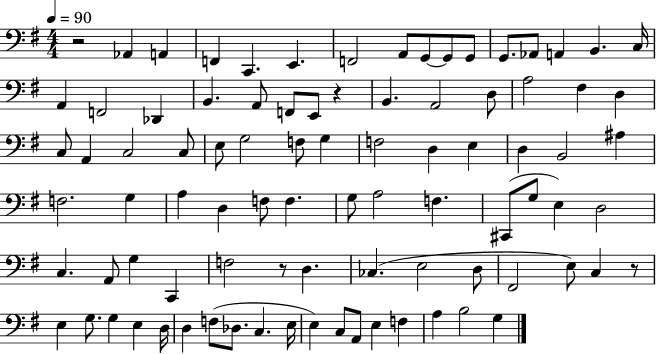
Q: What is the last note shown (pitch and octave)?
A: G3